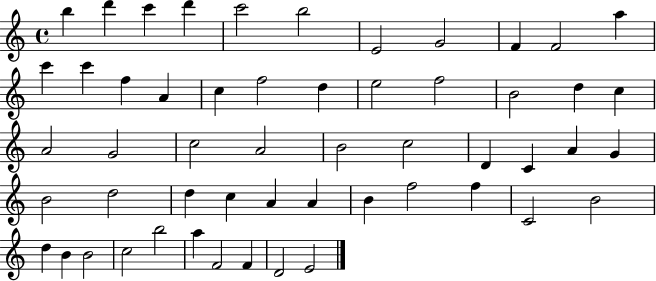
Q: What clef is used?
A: treble